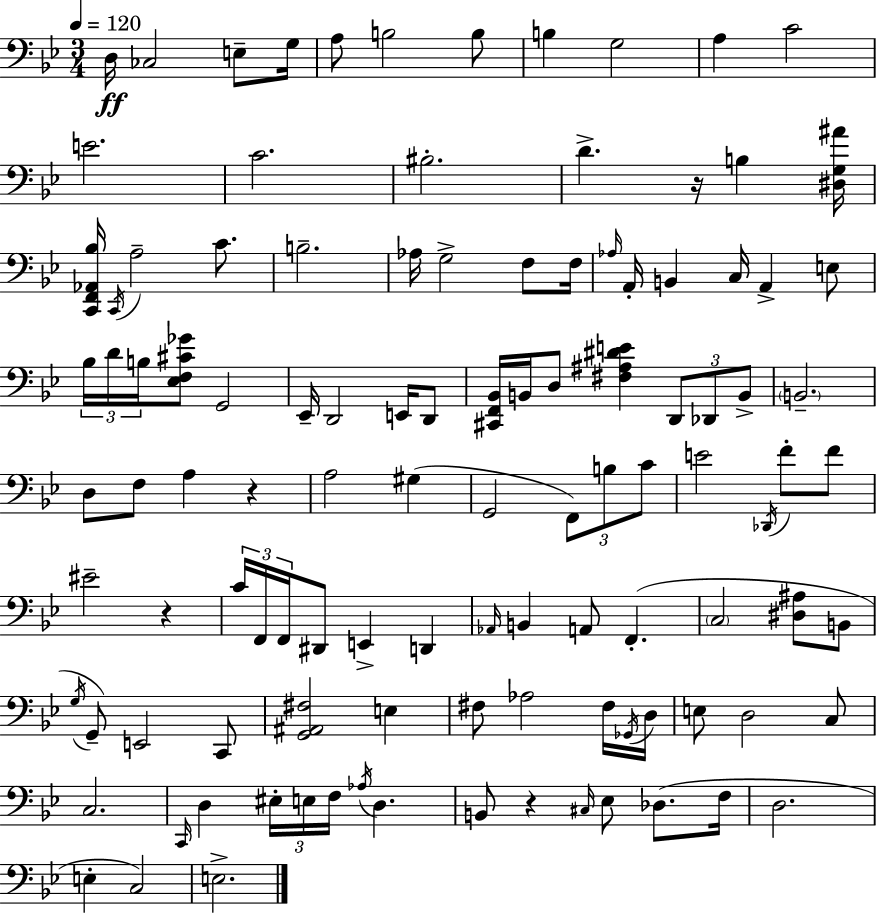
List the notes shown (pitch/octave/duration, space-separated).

D3/s Cb3/h E3/e G3/s A3/e B3/h B3/e B3/q G3/h A3/q C4/h E4/h. C4/h. B#3/h. D4/q. R/s B3/q [D#3,G3,A#4]/s [C2,F2,Ab2,Bb3]/s {C2/s} A3/h C4/e. B3/h. Ab3/s G3/h F3/e F3/s {Ab3/s} A2/s B2/q C3/s A2/q E3/e 3(Bb3/s D4/s B3/s) [Eb3,F3,C#4,Gb4]/e G2/h Eb2/s D2/h E2/s D2/e [C#2,F2,Bb2]/s B2/s D3/e [F#3,A#3,D#4,E4]/q 3(D2/e Db2/e B2/e) B2/h. D3/e F3/e A3/q R/q A3/h G#3/q G2/h 3(F2/e B3/e C4/e) E4/h {Db2/s} F4/e F4/e E#4/h R/q 3(C4/s F2/s F2/s) D#2/e E2/q D2/q {Ab2/s} B2/q A2/e F2/q. C3/h [D#3,A#3]/e B2/e {G3/s} G2/e E2/h C2/e [G2,A#2,F#3]/h E3/q F#3/e Ab3/h F#3/s {Gb2/s} D3/s E3/e D3/h C3/e C3/h. {C2/s} D3/q 3(E#3/s E3/s F3/s) {Ab3/s} D3/q. B2/e R/q {C#3/s} Eb3/e Db3/e. F3/s D3/h. E3/q C3/h E3/h.